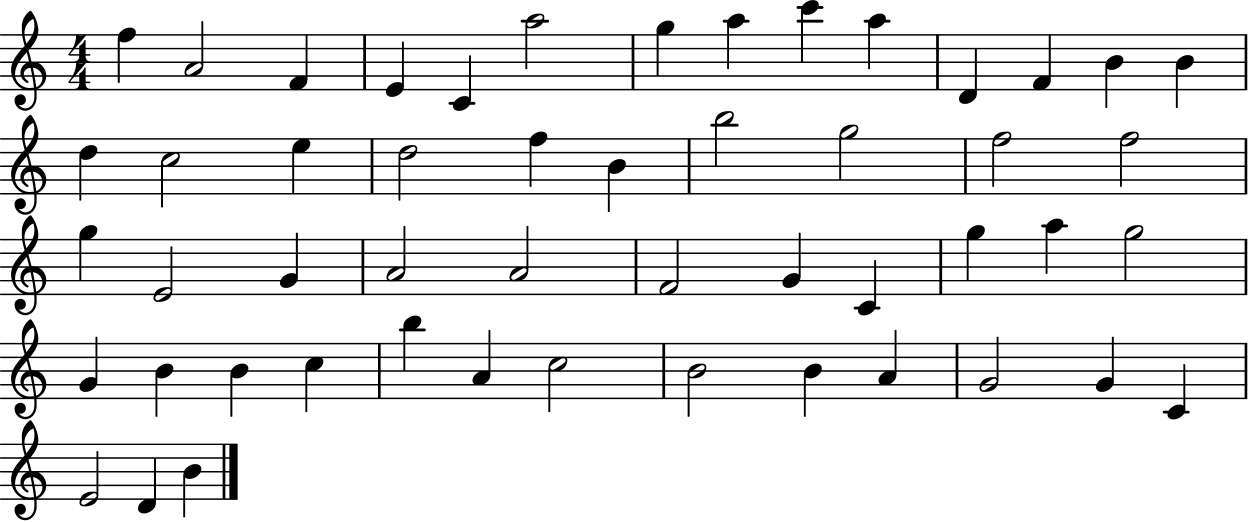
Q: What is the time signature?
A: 4/4